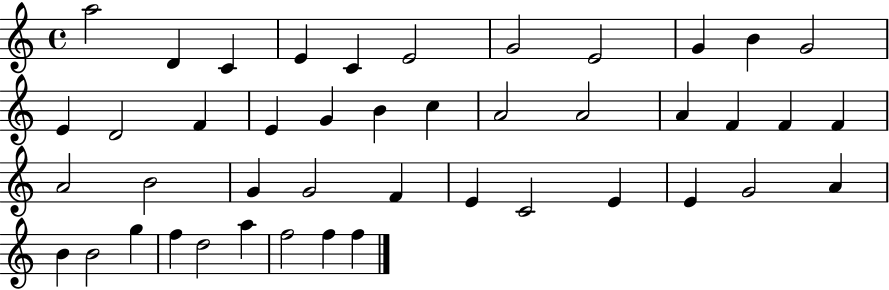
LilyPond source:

{
  \clef treble
  \time 4/4
  \defaultTimeSignature
  \key c \major
  a''2 d'4 c'4 | e'4 c'4 e'2 | g'2 e'2 | g'4 b'4 g'2 | \break e'4 d'2 f'4 | e'4 g'4 b'4 c''4 | a'2 a'2 | a'4 f'4 f'4 f'4 | \break a'2 b'2 | g'4 g'2 f'4 | e'4 c'2 e'4 | e'4 g'2 a'4 | \break b'4 b'2 g''4 | f''4 d''2 a''4 | f''2 f''4 f''4 | \bar "|."
}